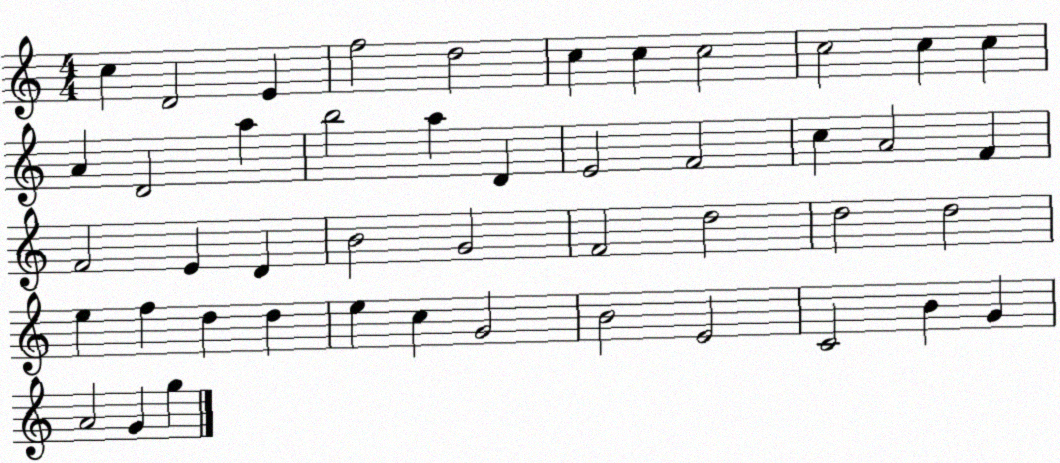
X:1
T:
M:4/4
L:1/8
K:C
c2 D4 E2 | f4 d4 | c2 c2 c4 | c4 c2 c2 |
A2 D4 a2 | b4 a2 D2 | E4 F4 | c2 A4 F2 |
F4 E2 D2 | B4 G4 | F4 d4 | d4 d4 |
e2 f2 d2 d2 | e2 c2 G4 | B4 E4 | C4 B2 G2 |
A4 G2 g2 |]